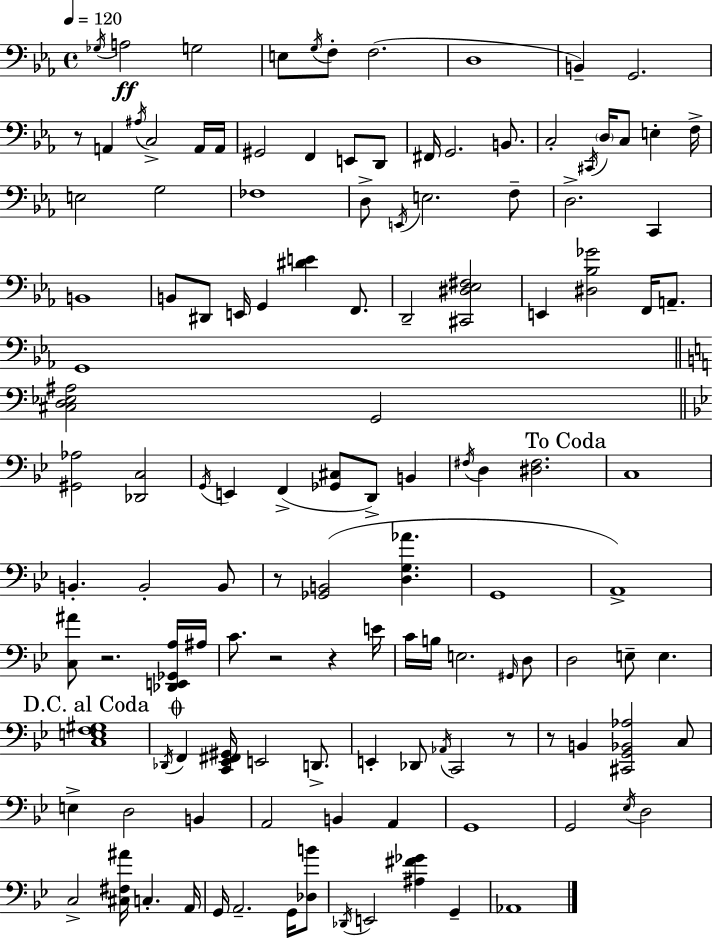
{Gb3/s} A3/h G3/h E3/e {G3/s} F3/e F3/h. D3/w B2/q G2/h. R/e A2/q {A#3/s} C3/h A2/s A2/s G#2/h F2/q E2/e D2/e F#2/s G2/h. B2/e. C3/h {C#2/s} D3/s C3/e E3/q F3/s E3/h G3/h Fb3/w D3/e {E2/s} E3/h. F3/e D3/h. C2/q B2/w B2/e D#2/e E2/s G2/q [D#4,E4]/q F2/e. D2/h [C#2,D#3,Eb3,F#3]/h E2/q [D#3,Bb3,Gb4]/h F2/s A2/e. G2/w [C#3,D3,Eb3,A#3]/h G2/h [G#2,Ab3]/h [Db2,C3]/h {G2/s} E2/q F2/q [Gb2,C#3]/e D2/e B2/q {F#3/s} D3/q [D#3,F#3]/h. C3/w B2/q. B2/h B2/e R/e [Gb2,B2]/h [D3,G3,Ab4]/q. G2/w A2/w [C3,A#4]/e R/h. [Db2,E2,Gb2,A3]/s A#3/s C4/e. R/h R/q E4/s C4/s B3/s E3/h. {G#2/s} D3/e D3/h E3/e E3/q. [C3,E3,F3,G#3]/w {Db2/s} F2/q [C2,Eb2,F#2,G#2]/s E2/h D2/e. E2/q Db2/e {Ab2/s} C2/h R/e R/e B2/q [C#2,G2,Bb2,Ab3]/h C3/e E3/q D3/h B2/q A2/h B2/q A2/q G2/w G2/h {Eb3/s} D3/h C3/h [C#3,F#3,A#4]/s C3/q. A2/s G2/s A2/h. G2/s [Db3,B4]/e {Db2/s} E2/h [A#3,F#4,Gb4]/q G2/q Ab2/w